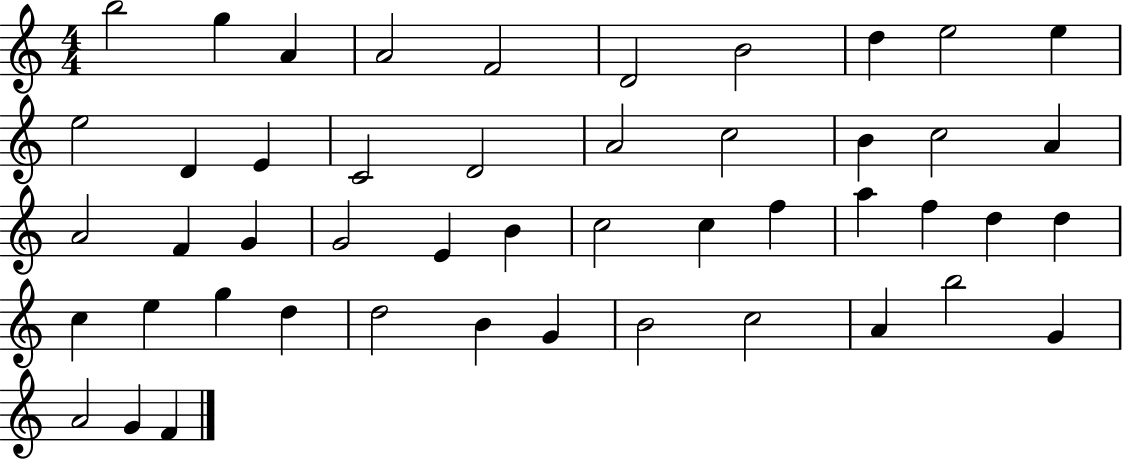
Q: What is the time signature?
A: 4/4